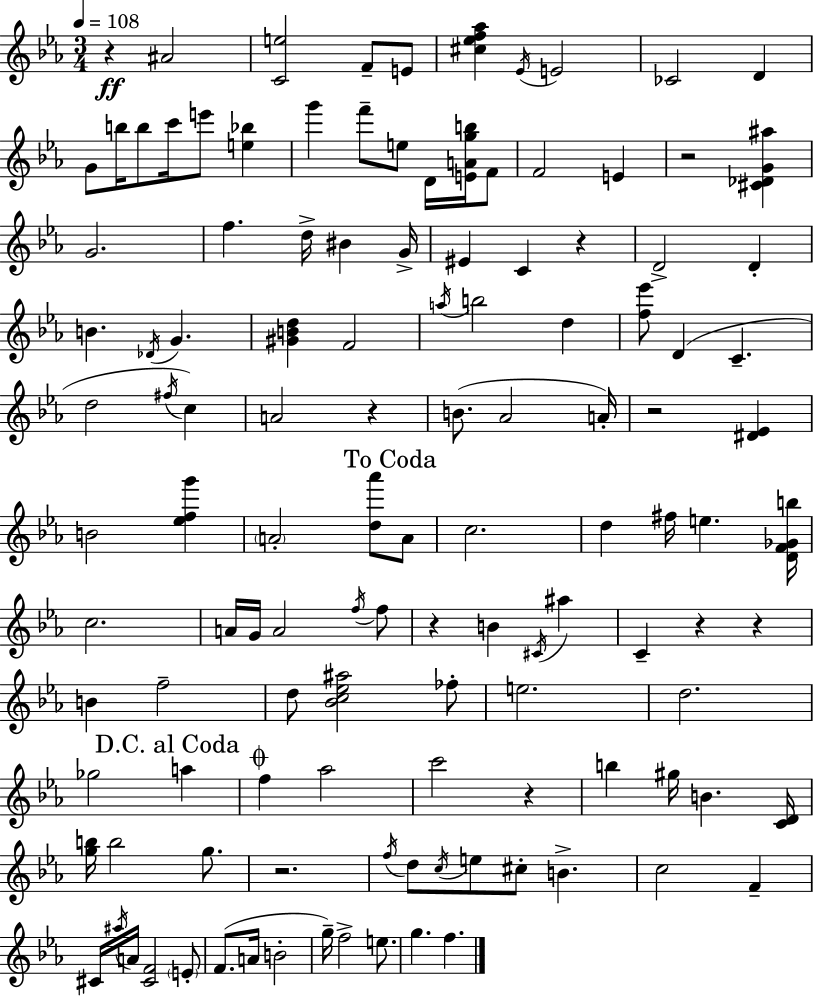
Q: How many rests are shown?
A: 10